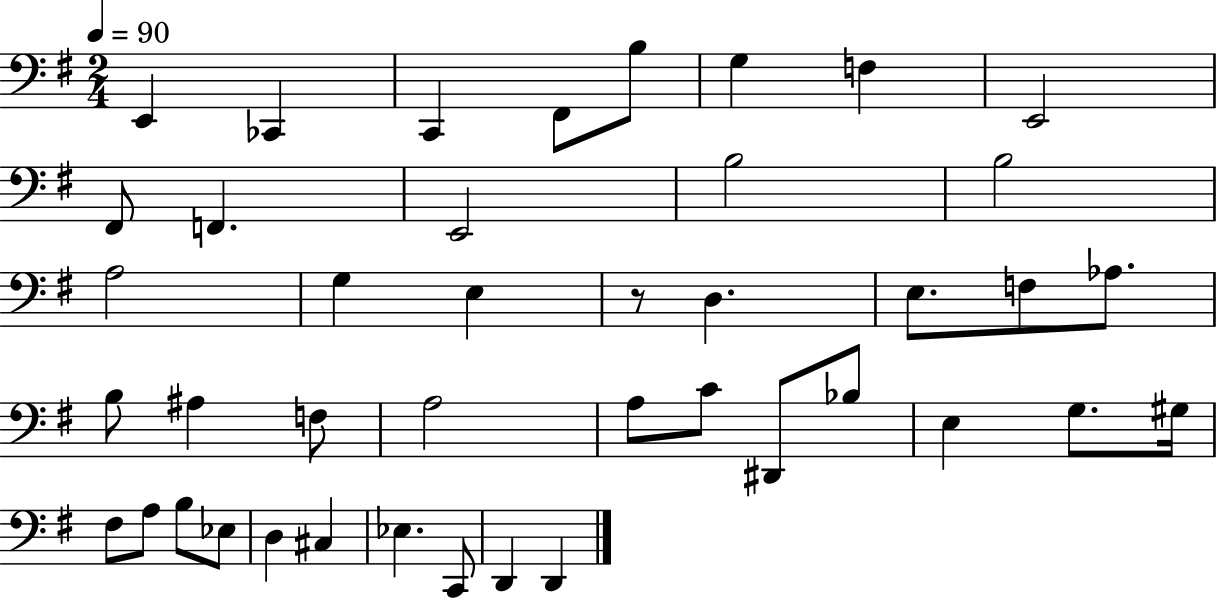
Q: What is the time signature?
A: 2/4